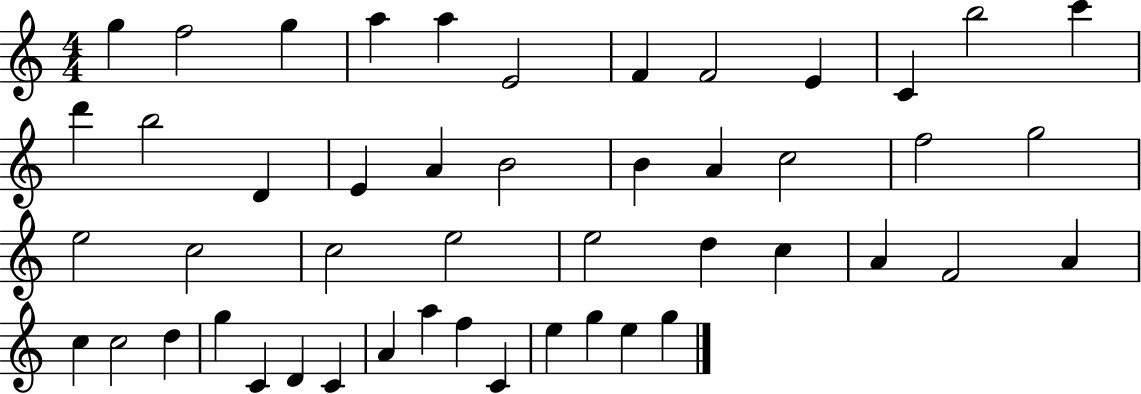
G5/q F5/h G5/q A5/q A5/q E4/h F4/q F4/h E4/q C4/q B5/h C6/q D6/q B5/h D4/q E4/q A4/q B4/h B4/q A4/q C5/h F5/h G5/h E5/h C5/h C5/h E5/h E5/h D5/q C5/q A4/q F4/h A4/q C5/q C5/h D5/q G5/q C4/q D4/q C4/q A4/q A5/q F5/q C4/q E5/q G5/q E5/q G5/q